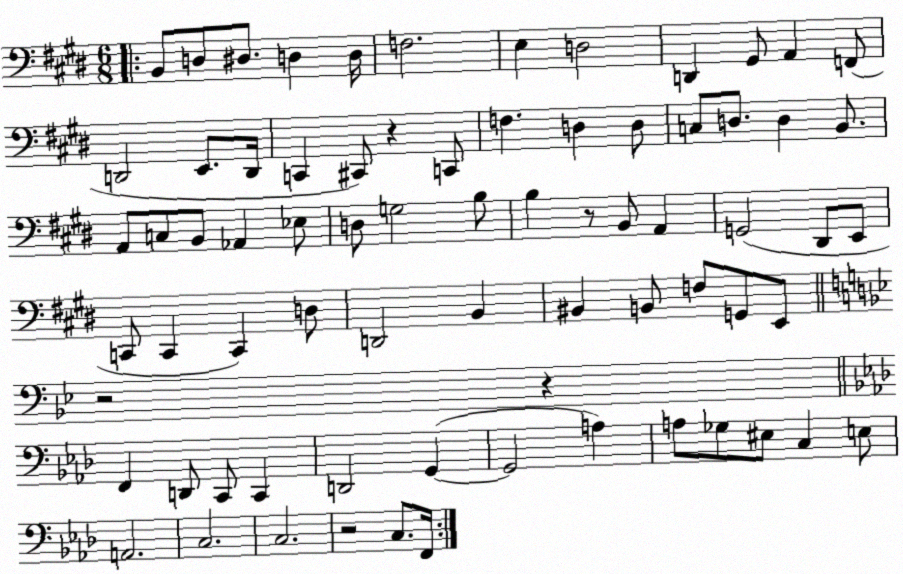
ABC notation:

X:1
T:
M:6/8
L:1/8
K:E clef=bass
|: B,, =D, ^D,3/2 =D,2 =D,/2 | =F,6 | E,2 =D,4 | =D,,2 G,, A,,2 (=F,, |
=D,,4 E,,3/2 =D,,/2 | =C,,2 ^C,,) z2 =C,, | =F,3 =D,2 =D, | =C, =D,3/2 =D,2 B,,3/2 |
A,, =C, B,, _A,,2 _E, | =D, =G,4 B, | B,2 z B,, A,,2 | (=G,,4 D,, E,, |
=C,, =C,,2 =C,,2) =D, | =D,,4 B,,2 | ^B,,2 =B,, =F, =G,, E,, ||
K:Bb clef=bass
z4 z2 ||
K:Fm clef=bass
F,,2 =D,, C,, C,,2 | =D,,4 (G,,2- | G,,4 =A,2) | =A, _G, ^E, C,2 =E, |
=A,,6 | C,6 | C,6 | z4 C,3/2 F,,/2 :|